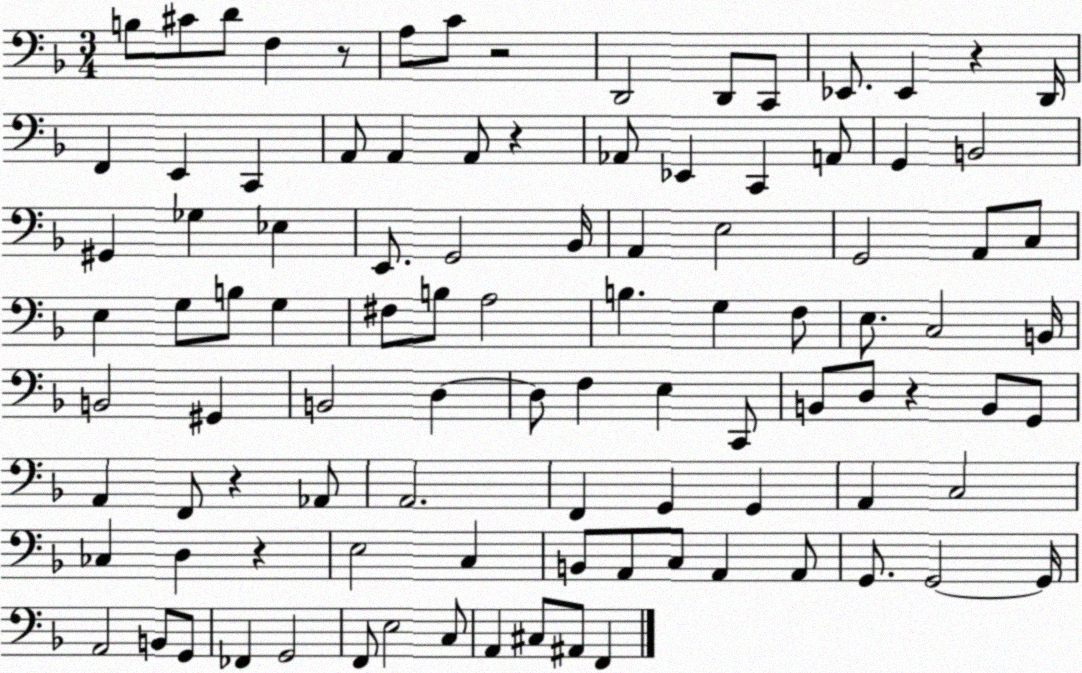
X:1
T:
M:3/4
L:1/8
K:F clef=bass
=B, ^C D F,2 z | A, C z4 | D,,4 D,, C,, | _E,,3/2 _E,,2 z2 D,,/2 |
F,,2 E,,2 C,,2 | A,, A,,2 A,, z2 | _A,, _E,,2 C,,2 =A,, | G,,2 =B,,4 |
^G,,2 _G,2 _E,2 | E,,3/2 G,,4 B,,/2 | A,,2 E,4 | G,,4 A,, C, |
E,2 G, =B, G,2 | ^F, =B, A,4 | =B,3 G,2 F, | E,3/2 C,4 =B,,/2 |
=B,,4 ^G,,2 | =B,,4 D,2- | D, F,2 E,2 C,, | =B,, D, z2 =B,, G,, |
A,,2 F,, z2 _A,, | A,,6 | F,,2 G,,2 G,,2 | A,,2 C,4 |
_C,2 D,2 z2 | E,4 C,2 | =B,, A,, C, A,,2 A,, | G,,3/2 G,,4- G,,/2 |
A,,4 =B,, G,, | _F,,2 G,,4 | F,, E,4 C, | A,,2 ^C, ^A,, F,,2 |]